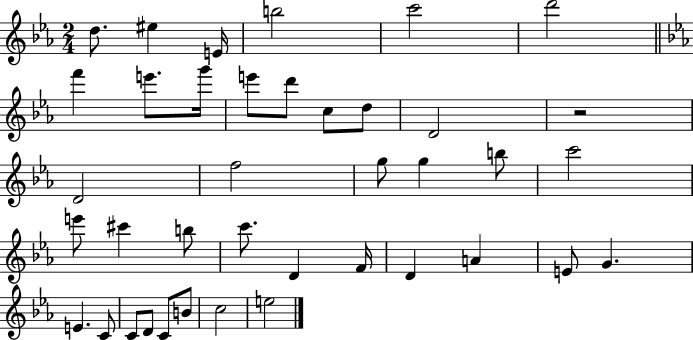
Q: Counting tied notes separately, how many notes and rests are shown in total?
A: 39